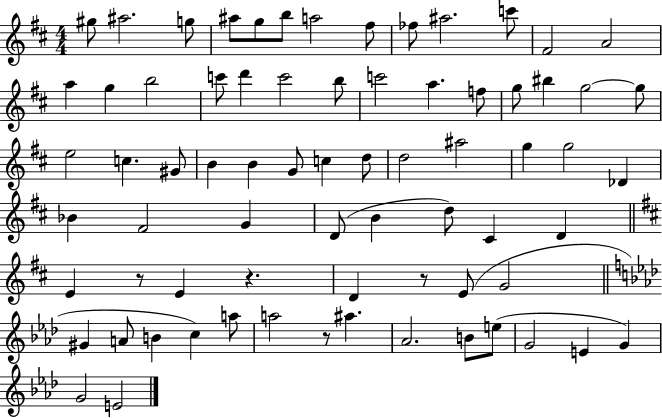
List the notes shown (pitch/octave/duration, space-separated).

G#5/e A#5/h. G5/e A#5/e G5/e B5/e A5/h F#5/e Fb5/e A#5/h. C6/e F#4/h A4/h A5/q G5/q B5/h C6/e D6/q C6/h B5/e C6/h A5/q. F5/e G5/e B#5/q G5/h G5/e E5/h C5/q. G#4/e B4/q B4/q G4/e C5/q D5/e D5/h A#5/h G5/q G5/h Db4/q Bb4/q F#4/h G4/q D4/e B4/q D5/e C#4/q D4/q E4/q R/e E4/q R/q. D4/q R/e E4/e G4/h G#4/q A4/e B4/q C5/q A5/e A5/h R/e A#5/q. Ab4/h. B4/e E5/e G4/h E4/q G4/q G4/h E4/h